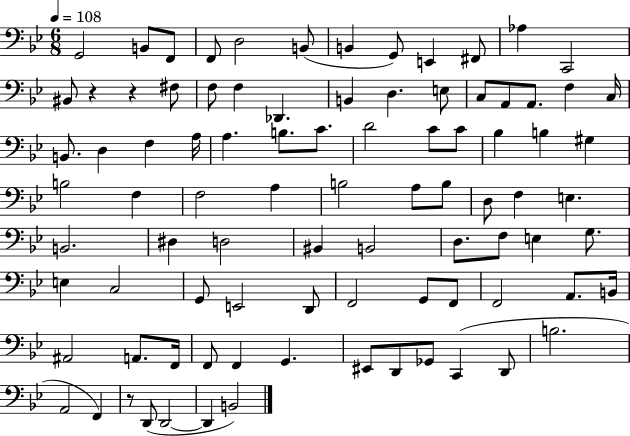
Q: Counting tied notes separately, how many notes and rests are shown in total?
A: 89